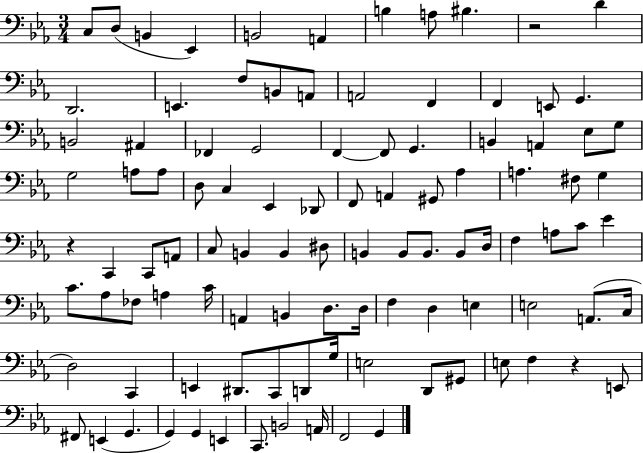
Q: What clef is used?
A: bass